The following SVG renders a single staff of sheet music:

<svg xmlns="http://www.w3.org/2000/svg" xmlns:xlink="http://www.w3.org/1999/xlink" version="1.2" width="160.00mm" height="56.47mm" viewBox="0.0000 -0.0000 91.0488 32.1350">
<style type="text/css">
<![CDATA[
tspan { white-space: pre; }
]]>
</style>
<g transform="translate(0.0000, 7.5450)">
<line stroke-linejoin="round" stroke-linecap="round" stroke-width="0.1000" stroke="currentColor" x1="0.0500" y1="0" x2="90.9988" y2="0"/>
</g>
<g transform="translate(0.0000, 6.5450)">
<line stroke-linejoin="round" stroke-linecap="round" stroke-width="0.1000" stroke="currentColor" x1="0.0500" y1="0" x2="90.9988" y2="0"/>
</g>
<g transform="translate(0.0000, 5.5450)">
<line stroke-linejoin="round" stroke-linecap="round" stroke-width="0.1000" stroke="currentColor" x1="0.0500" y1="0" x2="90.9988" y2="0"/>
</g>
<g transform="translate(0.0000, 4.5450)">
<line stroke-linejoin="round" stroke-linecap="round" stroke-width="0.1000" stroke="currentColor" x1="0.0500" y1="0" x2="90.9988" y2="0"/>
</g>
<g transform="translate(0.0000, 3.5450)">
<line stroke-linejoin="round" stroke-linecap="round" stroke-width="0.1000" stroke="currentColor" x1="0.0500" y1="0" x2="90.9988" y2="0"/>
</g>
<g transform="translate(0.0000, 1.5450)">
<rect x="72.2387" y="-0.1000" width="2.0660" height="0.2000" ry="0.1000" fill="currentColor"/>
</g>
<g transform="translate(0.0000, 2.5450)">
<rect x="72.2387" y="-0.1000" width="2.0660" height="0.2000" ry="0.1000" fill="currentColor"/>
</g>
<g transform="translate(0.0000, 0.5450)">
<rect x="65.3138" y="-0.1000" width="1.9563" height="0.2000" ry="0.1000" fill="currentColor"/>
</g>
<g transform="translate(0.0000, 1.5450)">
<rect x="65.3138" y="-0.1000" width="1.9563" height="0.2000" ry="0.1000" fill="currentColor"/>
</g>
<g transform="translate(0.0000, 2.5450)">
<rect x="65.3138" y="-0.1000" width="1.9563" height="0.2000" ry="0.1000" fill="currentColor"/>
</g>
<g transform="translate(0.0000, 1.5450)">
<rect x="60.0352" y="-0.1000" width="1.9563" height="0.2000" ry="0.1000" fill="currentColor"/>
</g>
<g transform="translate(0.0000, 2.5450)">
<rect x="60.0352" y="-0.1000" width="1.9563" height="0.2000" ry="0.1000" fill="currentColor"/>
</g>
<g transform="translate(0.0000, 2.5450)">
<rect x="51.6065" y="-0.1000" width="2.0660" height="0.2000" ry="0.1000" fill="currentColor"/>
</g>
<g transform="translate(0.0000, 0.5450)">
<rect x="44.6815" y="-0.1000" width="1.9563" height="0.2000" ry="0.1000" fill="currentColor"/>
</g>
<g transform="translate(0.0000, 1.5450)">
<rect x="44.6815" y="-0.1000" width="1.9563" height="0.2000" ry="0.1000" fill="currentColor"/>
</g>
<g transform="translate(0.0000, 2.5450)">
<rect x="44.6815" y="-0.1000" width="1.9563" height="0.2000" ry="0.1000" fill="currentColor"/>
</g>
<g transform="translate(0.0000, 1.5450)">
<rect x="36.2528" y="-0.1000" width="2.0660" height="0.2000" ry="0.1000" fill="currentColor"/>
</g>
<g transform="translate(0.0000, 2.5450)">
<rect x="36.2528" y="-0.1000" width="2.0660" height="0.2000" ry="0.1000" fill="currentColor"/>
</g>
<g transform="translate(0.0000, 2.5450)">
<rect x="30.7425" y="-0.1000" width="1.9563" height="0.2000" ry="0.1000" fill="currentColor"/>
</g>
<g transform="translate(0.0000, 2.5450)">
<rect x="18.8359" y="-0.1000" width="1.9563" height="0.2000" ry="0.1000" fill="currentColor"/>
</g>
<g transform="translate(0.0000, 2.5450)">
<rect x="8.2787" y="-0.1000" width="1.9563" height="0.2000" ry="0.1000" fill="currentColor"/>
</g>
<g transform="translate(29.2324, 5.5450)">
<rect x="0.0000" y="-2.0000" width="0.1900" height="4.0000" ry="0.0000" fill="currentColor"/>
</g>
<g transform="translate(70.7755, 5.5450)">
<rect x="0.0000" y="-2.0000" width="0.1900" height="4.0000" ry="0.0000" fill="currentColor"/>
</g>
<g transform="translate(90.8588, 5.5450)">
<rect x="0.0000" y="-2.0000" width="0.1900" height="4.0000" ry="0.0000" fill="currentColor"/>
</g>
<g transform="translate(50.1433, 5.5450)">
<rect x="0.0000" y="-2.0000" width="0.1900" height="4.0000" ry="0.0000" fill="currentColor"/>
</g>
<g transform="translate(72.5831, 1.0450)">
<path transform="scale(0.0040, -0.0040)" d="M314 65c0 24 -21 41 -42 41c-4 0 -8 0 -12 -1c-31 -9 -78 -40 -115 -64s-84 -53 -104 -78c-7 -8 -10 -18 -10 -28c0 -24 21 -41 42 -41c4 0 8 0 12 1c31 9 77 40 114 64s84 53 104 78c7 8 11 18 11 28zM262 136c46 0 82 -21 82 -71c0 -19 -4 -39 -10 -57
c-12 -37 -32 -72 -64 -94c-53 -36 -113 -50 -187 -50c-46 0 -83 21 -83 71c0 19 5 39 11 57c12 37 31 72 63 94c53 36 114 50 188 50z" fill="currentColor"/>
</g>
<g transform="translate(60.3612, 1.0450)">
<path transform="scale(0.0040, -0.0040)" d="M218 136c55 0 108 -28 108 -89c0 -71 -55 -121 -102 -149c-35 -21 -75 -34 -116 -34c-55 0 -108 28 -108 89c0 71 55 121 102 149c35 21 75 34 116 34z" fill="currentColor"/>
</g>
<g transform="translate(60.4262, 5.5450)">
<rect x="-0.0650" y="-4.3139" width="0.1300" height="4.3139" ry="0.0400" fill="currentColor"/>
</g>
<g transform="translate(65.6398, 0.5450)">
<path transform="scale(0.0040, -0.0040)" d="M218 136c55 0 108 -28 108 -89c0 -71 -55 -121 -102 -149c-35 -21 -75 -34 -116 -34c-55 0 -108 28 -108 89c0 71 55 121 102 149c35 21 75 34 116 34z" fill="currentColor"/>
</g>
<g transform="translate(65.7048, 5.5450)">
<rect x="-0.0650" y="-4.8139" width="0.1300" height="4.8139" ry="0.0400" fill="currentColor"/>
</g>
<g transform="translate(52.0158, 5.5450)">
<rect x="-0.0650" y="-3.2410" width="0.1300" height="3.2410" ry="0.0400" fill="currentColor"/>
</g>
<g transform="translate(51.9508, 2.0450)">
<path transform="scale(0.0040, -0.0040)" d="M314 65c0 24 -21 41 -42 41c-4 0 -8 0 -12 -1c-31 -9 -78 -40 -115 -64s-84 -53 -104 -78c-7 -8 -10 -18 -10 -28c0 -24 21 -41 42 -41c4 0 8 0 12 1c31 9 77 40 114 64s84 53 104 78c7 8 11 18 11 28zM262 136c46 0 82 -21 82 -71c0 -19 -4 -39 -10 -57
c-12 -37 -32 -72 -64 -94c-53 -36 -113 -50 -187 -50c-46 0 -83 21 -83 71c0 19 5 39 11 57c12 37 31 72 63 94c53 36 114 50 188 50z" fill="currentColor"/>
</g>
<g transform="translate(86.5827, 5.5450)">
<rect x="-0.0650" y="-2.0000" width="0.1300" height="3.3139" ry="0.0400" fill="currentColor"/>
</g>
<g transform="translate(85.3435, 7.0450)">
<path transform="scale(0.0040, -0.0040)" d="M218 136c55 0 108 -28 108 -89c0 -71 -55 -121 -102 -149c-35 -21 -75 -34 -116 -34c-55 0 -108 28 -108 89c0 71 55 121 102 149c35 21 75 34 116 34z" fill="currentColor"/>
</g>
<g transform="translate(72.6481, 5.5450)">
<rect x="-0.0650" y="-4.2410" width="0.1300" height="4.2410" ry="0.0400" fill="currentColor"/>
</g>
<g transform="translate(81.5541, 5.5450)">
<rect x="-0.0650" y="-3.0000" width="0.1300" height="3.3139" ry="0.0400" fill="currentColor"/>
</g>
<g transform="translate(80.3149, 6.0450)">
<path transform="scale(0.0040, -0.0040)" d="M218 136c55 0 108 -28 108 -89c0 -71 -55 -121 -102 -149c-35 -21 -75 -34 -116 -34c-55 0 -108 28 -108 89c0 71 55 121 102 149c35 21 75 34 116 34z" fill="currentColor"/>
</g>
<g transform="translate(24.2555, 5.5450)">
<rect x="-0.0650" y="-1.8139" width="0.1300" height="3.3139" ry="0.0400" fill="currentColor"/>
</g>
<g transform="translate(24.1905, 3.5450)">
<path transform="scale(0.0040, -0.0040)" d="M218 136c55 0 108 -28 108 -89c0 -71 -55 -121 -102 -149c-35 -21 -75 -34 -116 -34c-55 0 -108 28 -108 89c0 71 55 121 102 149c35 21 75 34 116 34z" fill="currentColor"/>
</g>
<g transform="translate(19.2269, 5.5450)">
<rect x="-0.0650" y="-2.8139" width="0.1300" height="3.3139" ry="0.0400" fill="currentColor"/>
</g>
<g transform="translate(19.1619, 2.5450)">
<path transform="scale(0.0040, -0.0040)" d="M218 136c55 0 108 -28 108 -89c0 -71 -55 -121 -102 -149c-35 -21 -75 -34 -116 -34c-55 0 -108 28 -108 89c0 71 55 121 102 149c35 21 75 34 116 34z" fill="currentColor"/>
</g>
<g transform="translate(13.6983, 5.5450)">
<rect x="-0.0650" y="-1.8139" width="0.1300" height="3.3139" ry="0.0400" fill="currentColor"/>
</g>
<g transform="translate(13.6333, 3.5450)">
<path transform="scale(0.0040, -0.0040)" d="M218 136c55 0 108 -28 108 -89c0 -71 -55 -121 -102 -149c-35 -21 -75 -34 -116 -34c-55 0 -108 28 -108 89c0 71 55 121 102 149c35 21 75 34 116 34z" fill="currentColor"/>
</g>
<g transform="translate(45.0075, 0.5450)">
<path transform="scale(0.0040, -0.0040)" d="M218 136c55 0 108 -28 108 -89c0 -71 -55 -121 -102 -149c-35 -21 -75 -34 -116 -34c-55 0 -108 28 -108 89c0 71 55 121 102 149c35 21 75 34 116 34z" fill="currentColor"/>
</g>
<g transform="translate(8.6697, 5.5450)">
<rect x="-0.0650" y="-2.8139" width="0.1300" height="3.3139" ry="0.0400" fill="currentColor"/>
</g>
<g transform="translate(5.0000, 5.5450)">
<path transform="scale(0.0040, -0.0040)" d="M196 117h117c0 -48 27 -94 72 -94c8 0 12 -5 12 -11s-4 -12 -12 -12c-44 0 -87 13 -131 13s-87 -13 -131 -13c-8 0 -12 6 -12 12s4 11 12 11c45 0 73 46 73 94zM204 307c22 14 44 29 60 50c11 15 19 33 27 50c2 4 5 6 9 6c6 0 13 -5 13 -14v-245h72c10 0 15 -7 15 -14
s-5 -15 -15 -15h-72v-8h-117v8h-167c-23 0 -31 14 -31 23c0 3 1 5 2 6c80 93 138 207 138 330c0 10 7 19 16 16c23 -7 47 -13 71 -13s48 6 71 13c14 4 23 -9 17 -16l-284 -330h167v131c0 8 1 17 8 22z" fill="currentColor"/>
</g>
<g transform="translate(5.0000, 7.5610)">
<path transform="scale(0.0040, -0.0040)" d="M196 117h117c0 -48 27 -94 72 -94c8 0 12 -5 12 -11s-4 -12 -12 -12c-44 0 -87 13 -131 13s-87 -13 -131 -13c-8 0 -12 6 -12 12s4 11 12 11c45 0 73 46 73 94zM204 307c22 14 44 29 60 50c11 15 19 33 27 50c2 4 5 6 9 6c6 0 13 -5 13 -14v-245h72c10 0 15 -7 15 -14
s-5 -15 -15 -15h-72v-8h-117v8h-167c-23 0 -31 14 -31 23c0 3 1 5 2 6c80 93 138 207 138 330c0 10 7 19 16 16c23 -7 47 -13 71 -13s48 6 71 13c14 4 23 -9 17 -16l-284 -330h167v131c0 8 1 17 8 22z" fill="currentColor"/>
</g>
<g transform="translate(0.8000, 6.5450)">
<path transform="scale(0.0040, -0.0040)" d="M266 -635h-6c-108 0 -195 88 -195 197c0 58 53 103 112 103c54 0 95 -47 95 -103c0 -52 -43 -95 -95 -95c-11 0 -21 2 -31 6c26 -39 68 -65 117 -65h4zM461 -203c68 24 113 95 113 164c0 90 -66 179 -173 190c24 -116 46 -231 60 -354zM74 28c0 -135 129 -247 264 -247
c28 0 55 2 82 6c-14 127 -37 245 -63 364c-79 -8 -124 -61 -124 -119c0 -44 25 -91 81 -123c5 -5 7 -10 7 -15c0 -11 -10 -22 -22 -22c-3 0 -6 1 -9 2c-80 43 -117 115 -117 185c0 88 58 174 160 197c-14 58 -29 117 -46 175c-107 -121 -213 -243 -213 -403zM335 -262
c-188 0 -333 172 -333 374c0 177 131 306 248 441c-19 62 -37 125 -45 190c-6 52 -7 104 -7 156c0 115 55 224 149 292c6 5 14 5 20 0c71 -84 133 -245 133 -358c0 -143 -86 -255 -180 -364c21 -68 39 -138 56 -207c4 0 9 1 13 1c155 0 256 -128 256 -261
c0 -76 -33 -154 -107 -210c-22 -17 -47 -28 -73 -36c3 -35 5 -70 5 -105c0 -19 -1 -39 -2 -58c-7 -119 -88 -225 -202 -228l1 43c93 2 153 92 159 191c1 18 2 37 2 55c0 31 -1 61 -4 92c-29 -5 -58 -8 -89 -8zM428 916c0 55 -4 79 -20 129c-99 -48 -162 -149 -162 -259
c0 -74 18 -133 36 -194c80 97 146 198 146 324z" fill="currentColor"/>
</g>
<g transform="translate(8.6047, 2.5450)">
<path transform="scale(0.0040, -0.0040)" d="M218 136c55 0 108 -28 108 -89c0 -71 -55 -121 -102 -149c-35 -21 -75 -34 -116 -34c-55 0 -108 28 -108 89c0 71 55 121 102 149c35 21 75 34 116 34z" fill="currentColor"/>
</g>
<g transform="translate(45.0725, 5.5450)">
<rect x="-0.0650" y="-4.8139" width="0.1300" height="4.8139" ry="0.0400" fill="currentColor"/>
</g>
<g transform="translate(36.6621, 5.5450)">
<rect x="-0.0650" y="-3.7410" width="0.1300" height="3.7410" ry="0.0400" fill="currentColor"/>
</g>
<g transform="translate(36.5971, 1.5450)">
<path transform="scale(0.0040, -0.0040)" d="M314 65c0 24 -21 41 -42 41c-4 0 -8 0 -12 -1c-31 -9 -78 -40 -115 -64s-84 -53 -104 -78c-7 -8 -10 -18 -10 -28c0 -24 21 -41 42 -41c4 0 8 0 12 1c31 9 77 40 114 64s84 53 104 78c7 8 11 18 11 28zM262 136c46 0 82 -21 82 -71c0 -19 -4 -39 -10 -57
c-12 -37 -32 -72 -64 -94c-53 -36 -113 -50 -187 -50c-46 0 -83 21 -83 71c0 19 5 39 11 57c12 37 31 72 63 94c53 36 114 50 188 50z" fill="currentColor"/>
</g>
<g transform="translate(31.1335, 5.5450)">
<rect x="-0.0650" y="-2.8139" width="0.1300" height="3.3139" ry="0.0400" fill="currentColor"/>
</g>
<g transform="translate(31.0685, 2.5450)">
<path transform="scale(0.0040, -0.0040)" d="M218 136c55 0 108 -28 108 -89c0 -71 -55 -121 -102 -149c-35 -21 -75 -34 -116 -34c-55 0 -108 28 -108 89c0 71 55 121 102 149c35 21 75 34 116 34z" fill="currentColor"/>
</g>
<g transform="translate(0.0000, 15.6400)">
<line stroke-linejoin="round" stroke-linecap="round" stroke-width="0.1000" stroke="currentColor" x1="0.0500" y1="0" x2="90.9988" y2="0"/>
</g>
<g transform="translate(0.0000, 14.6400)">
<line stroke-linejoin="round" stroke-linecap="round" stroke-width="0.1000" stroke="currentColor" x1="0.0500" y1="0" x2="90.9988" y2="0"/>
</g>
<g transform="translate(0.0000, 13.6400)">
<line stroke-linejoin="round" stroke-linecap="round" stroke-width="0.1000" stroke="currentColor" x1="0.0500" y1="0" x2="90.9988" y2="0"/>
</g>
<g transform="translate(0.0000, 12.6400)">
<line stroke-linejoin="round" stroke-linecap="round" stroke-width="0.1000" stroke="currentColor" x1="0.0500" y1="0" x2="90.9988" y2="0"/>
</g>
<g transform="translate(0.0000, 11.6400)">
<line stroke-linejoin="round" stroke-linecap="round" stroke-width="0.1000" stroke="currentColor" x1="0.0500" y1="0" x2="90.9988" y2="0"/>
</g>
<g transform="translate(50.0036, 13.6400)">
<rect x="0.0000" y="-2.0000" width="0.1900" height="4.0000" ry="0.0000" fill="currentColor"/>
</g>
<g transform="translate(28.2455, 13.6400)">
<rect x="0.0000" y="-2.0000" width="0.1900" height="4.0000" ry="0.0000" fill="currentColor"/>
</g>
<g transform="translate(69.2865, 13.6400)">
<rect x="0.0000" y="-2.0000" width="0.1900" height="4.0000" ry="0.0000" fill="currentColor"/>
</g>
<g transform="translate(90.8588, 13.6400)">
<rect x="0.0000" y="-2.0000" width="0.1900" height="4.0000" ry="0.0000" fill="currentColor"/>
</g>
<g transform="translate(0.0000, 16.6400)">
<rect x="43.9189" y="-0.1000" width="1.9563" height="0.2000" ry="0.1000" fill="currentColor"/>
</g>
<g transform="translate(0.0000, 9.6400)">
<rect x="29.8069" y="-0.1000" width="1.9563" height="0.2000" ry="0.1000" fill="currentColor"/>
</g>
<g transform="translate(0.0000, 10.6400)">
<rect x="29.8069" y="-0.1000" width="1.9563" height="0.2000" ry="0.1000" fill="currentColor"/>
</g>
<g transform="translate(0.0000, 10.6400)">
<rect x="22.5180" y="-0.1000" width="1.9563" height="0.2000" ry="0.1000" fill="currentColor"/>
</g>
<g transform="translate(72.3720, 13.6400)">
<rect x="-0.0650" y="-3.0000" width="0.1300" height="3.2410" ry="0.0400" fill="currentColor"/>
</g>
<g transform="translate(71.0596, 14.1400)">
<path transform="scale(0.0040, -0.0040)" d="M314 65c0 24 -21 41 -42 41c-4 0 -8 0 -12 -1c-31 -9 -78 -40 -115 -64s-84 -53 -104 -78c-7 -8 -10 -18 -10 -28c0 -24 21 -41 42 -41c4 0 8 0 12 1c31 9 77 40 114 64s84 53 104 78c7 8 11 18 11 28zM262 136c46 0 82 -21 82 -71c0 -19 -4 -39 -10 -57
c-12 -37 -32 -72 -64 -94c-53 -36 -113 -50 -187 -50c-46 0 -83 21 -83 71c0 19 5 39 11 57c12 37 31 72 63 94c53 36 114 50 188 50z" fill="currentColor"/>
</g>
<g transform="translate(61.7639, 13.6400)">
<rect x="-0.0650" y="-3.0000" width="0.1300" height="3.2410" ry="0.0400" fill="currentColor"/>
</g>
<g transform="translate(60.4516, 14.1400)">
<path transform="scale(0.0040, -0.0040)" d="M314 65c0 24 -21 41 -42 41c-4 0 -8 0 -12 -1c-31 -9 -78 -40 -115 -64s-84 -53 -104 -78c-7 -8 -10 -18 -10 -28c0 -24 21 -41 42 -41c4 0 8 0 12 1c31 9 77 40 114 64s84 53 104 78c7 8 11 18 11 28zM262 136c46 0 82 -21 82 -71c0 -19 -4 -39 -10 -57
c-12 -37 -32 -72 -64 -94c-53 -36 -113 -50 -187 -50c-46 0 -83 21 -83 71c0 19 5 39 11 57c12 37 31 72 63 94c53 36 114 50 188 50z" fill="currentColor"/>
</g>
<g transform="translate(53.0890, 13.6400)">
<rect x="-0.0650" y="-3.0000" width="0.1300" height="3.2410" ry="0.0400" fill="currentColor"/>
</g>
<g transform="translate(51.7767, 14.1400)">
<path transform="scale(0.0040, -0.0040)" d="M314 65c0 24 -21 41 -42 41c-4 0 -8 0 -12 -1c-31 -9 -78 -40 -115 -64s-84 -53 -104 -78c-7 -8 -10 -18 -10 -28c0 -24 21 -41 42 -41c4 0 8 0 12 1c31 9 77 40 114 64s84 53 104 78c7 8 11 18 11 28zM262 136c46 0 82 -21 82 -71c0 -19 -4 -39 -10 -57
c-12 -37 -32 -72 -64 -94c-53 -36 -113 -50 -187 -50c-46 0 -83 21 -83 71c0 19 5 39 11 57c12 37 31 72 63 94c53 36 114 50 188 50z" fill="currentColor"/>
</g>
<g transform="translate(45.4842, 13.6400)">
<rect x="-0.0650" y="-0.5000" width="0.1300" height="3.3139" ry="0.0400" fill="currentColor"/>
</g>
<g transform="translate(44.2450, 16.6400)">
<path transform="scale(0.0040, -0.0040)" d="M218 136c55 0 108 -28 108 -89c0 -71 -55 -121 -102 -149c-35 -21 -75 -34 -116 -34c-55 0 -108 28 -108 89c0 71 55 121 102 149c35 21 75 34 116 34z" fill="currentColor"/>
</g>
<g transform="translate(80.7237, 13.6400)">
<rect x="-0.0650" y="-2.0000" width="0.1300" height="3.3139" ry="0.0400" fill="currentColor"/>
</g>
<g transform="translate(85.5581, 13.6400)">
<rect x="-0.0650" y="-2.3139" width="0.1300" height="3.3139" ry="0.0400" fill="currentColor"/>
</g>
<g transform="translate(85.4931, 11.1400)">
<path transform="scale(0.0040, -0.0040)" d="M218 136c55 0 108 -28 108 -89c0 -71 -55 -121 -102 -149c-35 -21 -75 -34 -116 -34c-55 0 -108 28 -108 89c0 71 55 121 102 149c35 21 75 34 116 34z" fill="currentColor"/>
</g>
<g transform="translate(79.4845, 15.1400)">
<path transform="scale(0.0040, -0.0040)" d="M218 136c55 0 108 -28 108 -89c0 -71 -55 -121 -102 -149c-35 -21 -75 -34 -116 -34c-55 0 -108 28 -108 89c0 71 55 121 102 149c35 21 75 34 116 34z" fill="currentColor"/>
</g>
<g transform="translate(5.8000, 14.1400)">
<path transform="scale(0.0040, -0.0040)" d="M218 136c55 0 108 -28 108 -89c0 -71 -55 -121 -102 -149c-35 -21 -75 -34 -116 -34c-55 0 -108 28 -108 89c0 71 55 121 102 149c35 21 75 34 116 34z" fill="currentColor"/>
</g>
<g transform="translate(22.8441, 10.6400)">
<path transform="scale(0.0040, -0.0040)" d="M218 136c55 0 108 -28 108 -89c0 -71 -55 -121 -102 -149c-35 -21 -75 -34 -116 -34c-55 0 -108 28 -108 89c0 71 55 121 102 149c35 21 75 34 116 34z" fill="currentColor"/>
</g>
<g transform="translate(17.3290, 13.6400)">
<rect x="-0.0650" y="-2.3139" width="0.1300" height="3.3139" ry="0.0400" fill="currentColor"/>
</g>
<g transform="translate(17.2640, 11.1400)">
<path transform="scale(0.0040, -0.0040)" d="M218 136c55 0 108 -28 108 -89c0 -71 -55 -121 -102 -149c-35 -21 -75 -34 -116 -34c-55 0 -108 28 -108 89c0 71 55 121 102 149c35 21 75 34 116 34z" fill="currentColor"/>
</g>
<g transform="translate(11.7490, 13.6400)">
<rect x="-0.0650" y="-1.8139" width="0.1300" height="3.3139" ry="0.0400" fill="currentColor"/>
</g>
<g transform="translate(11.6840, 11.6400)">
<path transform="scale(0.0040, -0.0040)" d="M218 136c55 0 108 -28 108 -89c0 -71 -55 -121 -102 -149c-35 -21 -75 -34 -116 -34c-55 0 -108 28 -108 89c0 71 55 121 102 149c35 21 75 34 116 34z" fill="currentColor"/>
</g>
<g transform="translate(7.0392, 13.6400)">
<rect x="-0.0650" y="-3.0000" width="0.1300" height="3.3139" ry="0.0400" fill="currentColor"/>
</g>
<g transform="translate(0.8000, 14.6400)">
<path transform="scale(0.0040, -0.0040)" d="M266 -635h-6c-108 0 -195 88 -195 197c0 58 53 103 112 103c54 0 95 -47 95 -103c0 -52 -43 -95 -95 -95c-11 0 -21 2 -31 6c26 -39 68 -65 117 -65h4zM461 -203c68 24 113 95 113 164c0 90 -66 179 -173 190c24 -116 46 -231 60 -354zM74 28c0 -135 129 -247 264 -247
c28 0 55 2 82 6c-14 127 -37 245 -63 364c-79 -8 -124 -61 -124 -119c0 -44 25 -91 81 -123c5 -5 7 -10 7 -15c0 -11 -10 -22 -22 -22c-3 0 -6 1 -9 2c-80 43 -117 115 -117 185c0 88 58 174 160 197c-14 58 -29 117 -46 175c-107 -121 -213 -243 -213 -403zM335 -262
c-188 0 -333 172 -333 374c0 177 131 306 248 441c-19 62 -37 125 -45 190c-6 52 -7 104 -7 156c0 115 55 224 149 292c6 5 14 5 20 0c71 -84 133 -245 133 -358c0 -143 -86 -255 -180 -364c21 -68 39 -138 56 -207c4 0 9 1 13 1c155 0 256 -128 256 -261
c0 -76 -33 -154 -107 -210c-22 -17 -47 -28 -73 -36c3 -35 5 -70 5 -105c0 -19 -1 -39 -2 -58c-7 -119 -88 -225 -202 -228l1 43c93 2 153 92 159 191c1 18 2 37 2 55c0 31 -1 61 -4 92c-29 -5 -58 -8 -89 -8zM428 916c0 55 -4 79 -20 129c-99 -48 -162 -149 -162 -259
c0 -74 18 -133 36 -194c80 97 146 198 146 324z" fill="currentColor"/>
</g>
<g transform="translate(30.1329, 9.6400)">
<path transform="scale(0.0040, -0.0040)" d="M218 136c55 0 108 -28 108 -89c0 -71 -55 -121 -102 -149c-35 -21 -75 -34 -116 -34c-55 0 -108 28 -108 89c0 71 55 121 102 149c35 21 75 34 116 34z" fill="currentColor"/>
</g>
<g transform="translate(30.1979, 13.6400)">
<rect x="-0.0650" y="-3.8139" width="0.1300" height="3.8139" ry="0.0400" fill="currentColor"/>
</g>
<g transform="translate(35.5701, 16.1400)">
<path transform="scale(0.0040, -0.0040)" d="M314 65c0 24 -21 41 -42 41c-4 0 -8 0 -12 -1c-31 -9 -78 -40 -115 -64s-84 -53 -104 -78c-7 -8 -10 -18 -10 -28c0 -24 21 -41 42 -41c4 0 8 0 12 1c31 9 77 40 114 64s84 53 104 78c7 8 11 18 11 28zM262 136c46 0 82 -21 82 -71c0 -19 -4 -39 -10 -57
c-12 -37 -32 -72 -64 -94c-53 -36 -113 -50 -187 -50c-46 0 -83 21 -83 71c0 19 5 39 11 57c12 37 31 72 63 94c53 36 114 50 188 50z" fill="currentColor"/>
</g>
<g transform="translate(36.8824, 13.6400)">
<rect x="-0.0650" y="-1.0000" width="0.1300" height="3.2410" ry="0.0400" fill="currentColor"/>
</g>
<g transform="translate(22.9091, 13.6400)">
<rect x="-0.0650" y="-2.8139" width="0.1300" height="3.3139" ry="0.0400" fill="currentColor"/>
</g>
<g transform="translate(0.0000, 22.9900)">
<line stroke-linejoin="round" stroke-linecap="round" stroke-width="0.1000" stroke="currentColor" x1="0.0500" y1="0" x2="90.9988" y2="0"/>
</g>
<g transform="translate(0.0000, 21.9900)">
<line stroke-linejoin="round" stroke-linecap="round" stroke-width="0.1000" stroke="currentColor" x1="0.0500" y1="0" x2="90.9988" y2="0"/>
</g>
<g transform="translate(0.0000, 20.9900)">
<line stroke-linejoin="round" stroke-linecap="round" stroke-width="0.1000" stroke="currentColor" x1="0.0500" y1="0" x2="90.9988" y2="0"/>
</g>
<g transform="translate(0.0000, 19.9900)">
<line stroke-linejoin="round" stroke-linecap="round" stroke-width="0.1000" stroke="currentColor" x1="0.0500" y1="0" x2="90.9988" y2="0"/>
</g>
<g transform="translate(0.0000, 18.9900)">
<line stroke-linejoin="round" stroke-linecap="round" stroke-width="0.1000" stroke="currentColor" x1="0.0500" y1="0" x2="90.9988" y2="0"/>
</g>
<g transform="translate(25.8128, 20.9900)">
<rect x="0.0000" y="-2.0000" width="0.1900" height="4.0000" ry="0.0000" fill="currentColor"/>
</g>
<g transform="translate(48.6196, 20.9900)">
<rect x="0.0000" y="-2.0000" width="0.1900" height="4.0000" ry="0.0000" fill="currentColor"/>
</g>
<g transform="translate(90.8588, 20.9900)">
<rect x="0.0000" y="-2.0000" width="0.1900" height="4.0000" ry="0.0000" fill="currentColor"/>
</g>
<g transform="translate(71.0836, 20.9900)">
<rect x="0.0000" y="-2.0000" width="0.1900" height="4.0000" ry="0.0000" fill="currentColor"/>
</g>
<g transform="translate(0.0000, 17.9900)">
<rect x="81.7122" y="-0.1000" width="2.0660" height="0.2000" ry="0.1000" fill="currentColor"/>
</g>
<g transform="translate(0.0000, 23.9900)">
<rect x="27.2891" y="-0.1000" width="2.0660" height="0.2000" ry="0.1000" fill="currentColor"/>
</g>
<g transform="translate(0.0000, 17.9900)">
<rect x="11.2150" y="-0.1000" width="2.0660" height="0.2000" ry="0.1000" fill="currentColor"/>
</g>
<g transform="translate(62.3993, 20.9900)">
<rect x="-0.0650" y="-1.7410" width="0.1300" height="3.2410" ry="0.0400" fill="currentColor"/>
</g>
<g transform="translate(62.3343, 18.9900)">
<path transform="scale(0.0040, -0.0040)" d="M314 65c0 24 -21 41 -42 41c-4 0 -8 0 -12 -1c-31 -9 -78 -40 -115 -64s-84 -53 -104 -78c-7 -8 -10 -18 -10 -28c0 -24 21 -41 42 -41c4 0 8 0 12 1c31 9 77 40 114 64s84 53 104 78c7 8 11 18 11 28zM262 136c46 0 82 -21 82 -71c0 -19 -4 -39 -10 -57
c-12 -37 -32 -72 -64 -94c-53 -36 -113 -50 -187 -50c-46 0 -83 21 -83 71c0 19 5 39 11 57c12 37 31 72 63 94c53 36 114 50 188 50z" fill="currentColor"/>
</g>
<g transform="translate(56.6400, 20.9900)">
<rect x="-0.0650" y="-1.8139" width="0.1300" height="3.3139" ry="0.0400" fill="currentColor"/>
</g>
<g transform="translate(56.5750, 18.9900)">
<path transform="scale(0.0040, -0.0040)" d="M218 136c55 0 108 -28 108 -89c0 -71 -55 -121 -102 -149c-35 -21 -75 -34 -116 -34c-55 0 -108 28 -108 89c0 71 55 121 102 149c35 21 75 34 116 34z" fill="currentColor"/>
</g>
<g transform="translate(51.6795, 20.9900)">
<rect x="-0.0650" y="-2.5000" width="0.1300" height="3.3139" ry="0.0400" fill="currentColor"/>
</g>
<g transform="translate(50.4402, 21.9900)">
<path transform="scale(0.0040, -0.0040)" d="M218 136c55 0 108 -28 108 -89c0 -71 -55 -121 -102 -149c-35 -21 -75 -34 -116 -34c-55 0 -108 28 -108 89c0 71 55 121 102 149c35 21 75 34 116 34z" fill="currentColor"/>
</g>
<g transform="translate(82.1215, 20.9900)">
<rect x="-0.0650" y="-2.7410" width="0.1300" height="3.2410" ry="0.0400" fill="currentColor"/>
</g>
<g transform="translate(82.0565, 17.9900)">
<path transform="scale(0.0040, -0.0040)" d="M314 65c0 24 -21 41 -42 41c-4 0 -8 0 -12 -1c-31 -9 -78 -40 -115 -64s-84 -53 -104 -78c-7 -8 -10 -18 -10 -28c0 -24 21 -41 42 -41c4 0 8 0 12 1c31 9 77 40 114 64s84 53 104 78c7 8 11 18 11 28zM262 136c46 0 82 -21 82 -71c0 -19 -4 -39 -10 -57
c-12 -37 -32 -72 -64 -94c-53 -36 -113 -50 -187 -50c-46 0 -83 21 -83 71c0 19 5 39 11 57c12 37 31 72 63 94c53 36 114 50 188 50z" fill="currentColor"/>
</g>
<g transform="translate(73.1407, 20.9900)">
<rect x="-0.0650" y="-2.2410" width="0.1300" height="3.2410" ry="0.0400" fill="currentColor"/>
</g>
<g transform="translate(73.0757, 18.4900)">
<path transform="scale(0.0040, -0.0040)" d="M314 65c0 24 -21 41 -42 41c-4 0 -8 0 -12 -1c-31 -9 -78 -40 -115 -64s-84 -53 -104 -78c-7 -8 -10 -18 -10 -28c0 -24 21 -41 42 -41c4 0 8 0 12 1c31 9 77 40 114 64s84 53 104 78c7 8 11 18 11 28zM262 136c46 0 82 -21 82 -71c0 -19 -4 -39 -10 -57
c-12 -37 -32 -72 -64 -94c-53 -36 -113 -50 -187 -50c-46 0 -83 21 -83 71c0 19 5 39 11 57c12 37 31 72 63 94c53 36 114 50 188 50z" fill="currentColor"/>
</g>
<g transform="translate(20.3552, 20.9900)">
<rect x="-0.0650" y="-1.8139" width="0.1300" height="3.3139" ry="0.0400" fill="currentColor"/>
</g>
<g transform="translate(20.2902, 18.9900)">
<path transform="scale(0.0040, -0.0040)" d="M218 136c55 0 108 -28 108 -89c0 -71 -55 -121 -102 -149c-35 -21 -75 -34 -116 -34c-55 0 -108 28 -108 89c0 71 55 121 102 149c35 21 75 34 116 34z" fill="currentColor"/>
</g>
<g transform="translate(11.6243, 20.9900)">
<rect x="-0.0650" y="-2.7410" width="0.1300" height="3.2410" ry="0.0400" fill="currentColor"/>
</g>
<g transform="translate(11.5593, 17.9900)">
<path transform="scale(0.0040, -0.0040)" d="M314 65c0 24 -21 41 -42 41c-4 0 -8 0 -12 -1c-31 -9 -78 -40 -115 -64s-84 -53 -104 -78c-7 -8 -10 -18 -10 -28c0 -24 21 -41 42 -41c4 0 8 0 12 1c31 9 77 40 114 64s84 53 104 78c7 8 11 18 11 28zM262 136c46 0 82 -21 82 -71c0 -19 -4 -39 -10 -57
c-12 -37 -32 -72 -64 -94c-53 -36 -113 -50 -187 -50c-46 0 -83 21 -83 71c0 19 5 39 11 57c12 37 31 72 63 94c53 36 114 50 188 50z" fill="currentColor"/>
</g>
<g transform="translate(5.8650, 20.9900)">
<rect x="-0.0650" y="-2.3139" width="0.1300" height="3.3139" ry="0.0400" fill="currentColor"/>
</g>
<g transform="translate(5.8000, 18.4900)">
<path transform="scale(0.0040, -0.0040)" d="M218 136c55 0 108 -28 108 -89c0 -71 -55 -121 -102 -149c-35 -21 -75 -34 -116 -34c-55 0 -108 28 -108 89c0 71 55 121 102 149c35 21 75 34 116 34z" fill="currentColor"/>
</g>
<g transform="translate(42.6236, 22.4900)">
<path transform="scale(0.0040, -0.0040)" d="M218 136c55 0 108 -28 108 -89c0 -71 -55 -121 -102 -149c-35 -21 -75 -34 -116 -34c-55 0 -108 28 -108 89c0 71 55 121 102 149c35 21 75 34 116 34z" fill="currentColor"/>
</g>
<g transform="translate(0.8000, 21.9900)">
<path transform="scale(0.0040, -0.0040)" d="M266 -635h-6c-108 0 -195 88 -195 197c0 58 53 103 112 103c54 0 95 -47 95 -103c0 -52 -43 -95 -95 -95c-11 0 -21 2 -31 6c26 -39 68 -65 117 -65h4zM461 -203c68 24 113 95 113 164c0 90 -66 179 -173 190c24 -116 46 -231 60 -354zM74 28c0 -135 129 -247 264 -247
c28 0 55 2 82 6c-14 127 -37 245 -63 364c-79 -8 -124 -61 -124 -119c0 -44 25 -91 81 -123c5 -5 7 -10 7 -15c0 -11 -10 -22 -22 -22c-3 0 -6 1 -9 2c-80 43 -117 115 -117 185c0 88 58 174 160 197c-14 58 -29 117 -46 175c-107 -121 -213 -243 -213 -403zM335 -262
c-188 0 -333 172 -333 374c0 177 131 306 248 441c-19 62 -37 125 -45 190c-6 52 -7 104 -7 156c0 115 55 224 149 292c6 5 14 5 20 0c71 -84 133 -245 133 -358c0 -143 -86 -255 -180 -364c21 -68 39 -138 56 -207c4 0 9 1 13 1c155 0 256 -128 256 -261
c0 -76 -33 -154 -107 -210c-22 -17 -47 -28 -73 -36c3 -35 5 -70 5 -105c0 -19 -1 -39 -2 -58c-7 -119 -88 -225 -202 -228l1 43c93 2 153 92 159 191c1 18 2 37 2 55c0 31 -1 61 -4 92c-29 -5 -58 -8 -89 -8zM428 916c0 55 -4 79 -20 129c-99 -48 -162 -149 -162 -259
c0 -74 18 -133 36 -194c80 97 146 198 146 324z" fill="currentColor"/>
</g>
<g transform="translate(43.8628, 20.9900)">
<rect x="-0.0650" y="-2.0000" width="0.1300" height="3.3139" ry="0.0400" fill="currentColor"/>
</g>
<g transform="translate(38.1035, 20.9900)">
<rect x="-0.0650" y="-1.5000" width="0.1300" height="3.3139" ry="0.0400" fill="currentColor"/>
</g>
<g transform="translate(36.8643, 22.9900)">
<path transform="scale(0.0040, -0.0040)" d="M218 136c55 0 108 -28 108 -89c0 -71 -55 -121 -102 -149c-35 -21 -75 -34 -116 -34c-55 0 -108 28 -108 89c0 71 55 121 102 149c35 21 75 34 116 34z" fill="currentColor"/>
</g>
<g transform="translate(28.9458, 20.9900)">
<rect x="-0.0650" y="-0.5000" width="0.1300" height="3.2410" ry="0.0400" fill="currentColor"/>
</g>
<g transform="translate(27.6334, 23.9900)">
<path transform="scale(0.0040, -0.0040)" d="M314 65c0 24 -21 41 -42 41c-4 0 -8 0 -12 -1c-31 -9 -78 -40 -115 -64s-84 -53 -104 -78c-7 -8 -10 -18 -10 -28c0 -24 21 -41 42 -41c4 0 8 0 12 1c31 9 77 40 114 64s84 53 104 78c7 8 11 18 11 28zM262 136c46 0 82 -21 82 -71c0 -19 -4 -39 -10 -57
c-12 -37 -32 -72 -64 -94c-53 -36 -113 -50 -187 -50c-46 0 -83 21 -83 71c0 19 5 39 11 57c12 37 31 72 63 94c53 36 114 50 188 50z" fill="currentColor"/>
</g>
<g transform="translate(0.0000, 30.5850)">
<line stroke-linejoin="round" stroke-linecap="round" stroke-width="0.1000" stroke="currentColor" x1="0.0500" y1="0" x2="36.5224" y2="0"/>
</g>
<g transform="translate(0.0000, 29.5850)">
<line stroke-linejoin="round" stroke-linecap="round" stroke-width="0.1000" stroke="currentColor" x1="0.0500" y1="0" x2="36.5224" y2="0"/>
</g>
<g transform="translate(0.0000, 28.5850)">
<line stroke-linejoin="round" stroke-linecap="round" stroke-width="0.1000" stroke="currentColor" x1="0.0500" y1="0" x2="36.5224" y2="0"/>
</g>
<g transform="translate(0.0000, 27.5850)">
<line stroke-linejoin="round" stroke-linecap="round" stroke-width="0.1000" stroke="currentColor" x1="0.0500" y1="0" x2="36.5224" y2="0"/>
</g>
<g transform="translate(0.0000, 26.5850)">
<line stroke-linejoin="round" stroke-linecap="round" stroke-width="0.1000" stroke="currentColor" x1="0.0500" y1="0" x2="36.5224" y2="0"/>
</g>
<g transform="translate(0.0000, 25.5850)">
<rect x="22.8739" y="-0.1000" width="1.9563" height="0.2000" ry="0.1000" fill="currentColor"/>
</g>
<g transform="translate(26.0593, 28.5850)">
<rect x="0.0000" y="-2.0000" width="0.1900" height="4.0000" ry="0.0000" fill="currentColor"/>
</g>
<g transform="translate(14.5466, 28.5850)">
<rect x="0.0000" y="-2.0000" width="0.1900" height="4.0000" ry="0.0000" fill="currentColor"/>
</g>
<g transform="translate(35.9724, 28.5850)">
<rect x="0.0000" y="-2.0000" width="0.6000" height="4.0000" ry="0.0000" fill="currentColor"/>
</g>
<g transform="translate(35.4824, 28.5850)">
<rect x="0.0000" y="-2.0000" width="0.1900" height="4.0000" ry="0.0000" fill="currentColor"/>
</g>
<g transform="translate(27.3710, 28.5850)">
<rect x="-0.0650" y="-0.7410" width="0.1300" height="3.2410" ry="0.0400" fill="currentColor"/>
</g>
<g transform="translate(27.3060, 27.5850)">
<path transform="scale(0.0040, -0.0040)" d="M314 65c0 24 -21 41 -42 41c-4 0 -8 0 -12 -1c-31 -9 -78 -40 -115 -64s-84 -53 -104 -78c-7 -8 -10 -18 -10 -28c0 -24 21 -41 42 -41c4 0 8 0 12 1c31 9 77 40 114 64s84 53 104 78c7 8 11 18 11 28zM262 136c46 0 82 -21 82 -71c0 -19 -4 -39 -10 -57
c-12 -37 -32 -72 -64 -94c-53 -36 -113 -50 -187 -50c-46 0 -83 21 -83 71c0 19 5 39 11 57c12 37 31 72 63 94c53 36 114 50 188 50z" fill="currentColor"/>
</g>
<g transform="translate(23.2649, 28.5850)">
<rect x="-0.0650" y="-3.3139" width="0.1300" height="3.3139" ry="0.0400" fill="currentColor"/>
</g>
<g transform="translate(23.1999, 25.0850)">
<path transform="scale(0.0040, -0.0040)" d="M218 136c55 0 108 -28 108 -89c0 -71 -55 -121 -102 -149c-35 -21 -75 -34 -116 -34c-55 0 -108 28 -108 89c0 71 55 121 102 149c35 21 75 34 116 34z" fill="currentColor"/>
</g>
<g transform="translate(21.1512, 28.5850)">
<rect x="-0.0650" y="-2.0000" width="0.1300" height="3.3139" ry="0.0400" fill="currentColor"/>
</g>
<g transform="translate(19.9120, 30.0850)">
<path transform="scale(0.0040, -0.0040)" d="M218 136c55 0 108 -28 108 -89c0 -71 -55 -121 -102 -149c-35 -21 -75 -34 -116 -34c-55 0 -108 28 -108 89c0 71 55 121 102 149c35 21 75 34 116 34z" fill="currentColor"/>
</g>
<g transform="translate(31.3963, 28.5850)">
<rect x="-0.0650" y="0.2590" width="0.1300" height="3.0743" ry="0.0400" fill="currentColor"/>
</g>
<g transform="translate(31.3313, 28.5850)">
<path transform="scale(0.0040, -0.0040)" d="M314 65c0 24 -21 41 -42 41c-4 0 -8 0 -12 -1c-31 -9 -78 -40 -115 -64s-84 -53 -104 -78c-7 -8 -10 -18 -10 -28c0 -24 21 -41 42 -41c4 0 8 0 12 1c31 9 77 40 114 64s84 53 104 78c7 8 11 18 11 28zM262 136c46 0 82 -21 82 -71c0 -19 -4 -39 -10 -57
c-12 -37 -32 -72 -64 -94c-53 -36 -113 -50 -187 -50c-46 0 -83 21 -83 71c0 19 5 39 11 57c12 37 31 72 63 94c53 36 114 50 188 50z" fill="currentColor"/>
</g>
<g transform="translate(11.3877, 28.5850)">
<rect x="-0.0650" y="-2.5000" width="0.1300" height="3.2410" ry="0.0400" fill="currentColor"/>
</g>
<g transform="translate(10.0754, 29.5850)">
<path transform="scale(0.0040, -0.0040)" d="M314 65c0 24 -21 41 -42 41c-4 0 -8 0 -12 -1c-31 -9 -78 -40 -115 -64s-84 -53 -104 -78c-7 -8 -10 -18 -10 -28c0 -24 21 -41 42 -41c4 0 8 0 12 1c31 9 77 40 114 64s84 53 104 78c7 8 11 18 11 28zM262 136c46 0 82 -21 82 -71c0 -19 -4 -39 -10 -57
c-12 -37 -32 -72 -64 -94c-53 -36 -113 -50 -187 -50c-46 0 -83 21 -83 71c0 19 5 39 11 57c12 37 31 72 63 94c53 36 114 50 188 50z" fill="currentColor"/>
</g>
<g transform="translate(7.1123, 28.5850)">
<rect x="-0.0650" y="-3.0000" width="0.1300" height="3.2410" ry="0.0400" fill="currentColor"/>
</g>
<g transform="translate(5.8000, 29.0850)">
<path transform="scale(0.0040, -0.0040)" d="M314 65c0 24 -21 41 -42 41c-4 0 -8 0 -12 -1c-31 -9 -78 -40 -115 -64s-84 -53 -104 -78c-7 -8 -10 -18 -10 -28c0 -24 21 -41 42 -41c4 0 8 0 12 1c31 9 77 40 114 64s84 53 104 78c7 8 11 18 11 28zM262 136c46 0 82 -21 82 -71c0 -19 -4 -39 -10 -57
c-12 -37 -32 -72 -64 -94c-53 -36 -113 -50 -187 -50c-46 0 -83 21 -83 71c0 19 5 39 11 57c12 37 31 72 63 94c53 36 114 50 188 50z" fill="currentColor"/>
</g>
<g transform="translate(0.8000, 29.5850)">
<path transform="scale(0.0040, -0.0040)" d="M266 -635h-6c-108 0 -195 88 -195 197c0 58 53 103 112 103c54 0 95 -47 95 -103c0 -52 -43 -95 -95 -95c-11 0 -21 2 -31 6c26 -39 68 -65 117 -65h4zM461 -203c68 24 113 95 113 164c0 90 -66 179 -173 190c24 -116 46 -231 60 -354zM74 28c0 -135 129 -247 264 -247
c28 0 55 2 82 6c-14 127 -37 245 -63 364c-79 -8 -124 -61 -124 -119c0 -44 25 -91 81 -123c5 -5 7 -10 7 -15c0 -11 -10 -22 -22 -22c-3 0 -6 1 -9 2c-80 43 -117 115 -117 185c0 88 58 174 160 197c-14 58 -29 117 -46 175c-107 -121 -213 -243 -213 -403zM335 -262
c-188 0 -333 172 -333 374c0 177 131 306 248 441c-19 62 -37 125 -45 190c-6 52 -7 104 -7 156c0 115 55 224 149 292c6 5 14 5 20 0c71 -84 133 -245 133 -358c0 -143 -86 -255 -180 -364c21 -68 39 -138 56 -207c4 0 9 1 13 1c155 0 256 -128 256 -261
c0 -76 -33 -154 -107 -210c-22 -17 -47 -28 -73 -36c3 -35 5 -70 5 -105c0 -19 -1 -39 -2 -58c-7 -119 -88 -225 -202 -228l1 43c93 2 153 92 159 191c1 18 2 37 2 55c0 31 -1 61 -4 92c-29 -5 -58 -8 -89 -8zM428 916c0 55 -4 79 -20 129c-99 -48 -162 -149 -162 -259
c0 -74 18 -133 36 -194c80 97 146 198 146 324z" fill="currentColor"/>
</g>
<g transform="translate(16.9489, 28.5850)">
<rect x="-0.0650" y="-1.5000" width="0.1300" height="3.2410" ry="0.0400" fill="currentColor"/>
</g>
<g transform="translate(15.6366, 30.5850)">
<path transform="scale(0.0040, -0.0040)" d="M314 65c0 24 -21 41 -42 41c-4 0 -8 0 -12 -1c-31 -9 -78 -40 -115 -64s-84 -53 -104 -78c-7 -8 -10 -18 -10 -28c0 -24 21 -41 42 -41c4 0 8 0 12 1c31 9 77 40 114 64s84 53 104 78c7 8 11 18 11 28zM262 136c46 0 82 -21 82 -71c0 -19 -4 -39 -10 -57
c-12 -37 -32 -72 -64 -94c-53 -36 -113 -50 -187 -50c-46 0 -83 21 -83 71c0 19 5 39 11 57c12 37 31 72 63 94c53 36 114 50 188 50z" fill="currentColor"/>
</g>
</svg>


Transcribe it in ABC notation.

X:1
T:
M:4/4
L:1/8
K:C
a2 f2 a2 f2 | a2 c'4 e'2 | b4 d'2 e'2 | d'4 A2 F2 |
A2 f2 g2 a2 | c'2 D4 C2 | A4 A4 | A4 F2 g2 |
g2 a4 f2 | C4 E2 F2 | G2 f2 f4 | g4 a4 |
A4 G4 | E4 F2 b2 | d4 B4 |]